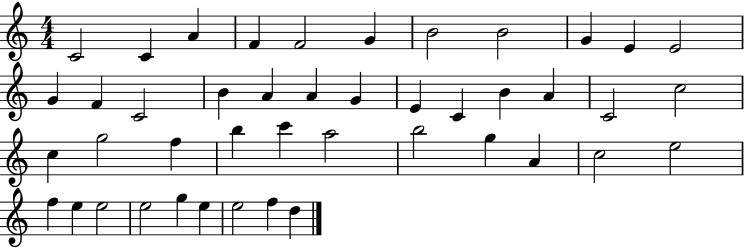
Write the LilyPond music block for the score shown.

{
  \clef treble
  \numericTimeSignature
  \time 4/4
  \key c \major
  c'2 c'4 a'4 | f'4 f'2 g'4 | b'2 b'2 | g'4 e'4 e'2 | \break g'4 f'4 c'2 | b'4 a'4 a'4 g'4 | e'4 c'4 b'4 a'4 | c'2 c''2 | \break c''4 g''2 f''4 | b''4 c'''4 a''2 | b''2 g''4 a'4 | c''2 e''2 | \break f''4 e''4 e''2 | e''2 g''4 e''4 | e''2 f''4 d''4 | \bar "|."
}